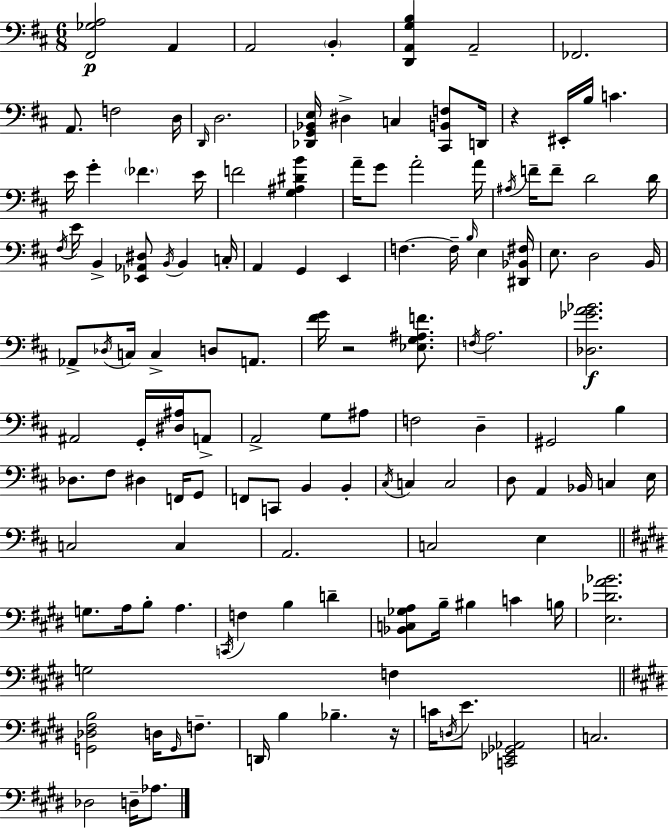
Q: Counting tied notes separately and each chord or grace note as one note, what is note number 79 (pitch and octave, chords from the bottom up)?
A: F2